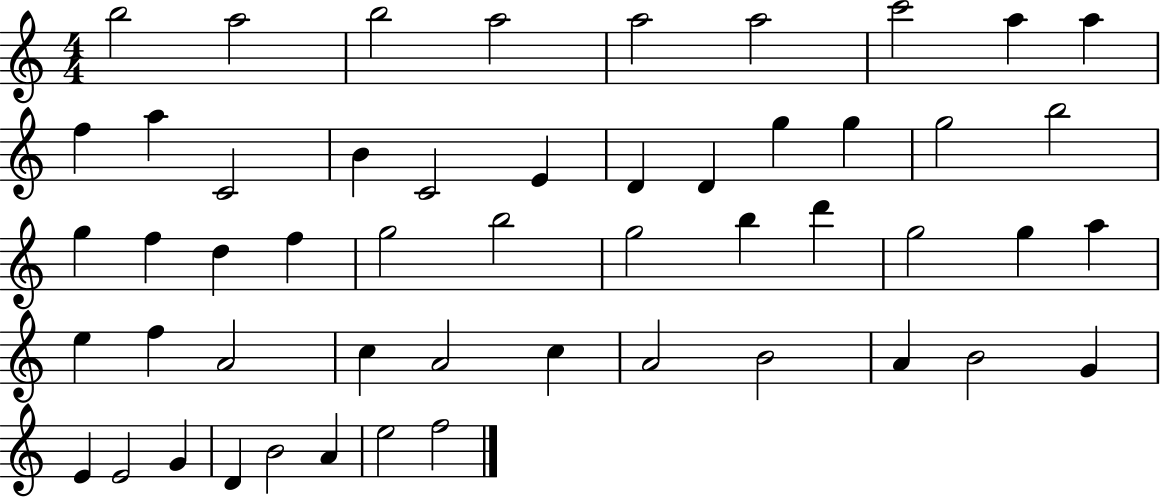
X:1
T:
M:4/4
L:1/8
K:C
b4 a4 | b4 a4 | a4 a4 | c'4 a2 a2 |
f2 a2 C4 | B2 C4 E2 | D2 D2 g2 g2 | g4 b4 |
g2 f2 d2 f2 | g4 b4 | g4 b2 d'2 | g4 g2 a2 |
e2 f2 A4 | c2 A4 c2 | A4 B4 | A2 B4 G2 |
E2 E4 G2 | D2 B4 A2 | e4 f4 |]